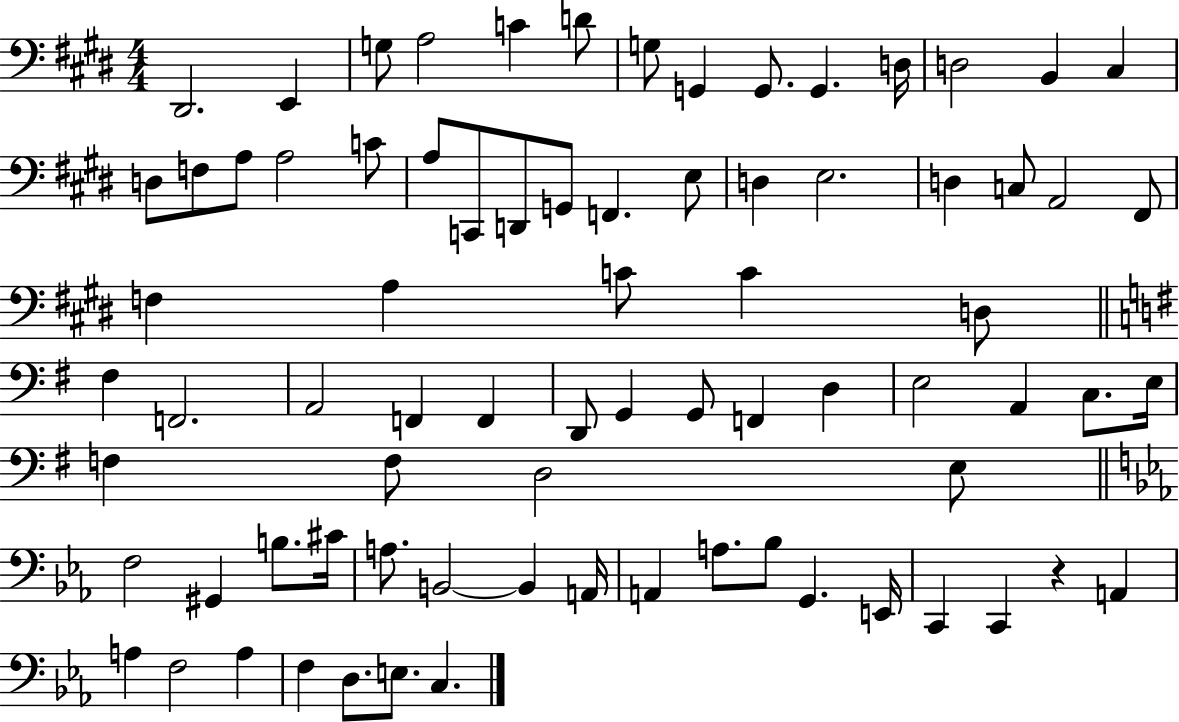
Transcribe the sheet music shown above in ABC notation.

X:1
T:
M:4/4
L:1/8
K:E clef=bass
D,,6 E,,2 | =G, A,4 =C2 =D | =G, =G,,2 =G,,3/2 =G,,3 =D,/2 | =D,4 B,,2 C,2 |
=D, =F, A, A,4 =C | A, =C,, =D,, =G,, =F,,3 E, | =D,2 E,6 | =D,2 =C, A,,4 F,, |
=F,2 A,2 =C =C2 =D, ||
K:G clef=bass
F,2 =F,,6 | A,,4 =F,,2 =F,,2 | D,, G,,2 G,, =F,,2 D,2 | E,4 A,,2 C,3/2 E,/2 |
=F,2 =F, D,4 E, ||
K:Cm clef=bass
F,4 ^G,,2 =B,3/2 ^C/2 | =A,3/2 =B,,4- =B,,2 =A,,/2 | =A,,2 =A,3/2 B, G,,3 =E,,/2 | C,,2 C,,2 z2 =A,,2 |
=A,2 F,4 =A,2 | F,2 D,3/2 =E,3/2 C,3 |]